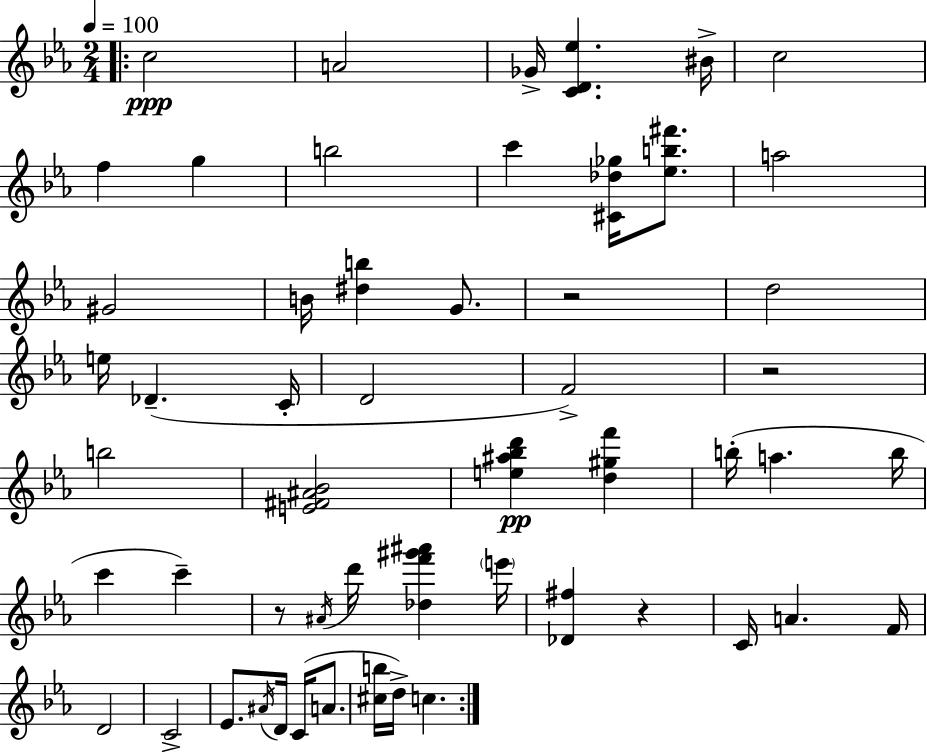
{
  \clef treble
  \numericTimeSignature
  \time 2/4
  \key ees \major
  \tempo 4 = 100
  \repeat volta 2 { \bar ".|:" c''2\ppp | a'2 | ges'16-> <c' d' ees''>4. bis'16-> | c''2 | \break f''4 g''4 | b''2 | c'''4 <cis' des'' ges''>16 <ees'' b'' fis'''>8. | a''2 | \break gis'2 | b'16 <dis'' b''>4 g'8. | r2 | d''2 | \break e''16 des'4.--( c'16-. | d'2 | f'2->) | r2 | \break b''2 | <e' fis' ais' bes'>2 | <e'' ais'' bes'' d'''>4\pp <d'' gis'' f'''>4 | b''16-.( a''4. b''16 | \break c'''4 c'''4--) | r8 \acciaccatura { ais'16 } d'''16 <des'' f''' gis''' ais'''>4 \parenthesize e'''16 | <des' fis''>4 r4 | c'16 a'4. f'16 | \break d'2 | c'2-> | ees'8. \acciaccatura { ais'16 } d'16 c'16( a'8. | <cis'' b''>16 d''16->) c''4. | \break }
}